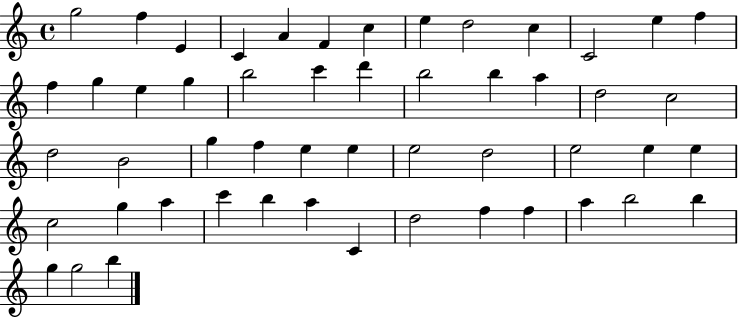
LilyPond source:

{
  \clef treble
  \time 4/4
  \defaultTimeSignature
  \key c \major
  g''2 f''4 e'4 | c'4 a'4 f'4 c''4 | e''4 d''2 c''4 | c'2 e''4 f''4 | \break f''4 g''4 e''4 g''4 | b''2 c'''4 d'''4 | b''2 b''4 a''4 | d''2 c''2 | \break d''2 b'2 | g''4 f''4 e''4 e''4 | e''2 d''2 | e''2 e''4 e''4 | \break c''2 g''4 a''4 | c'''4 b''4 a''4 c'4 | d''2 f''4 f''4 | a''4 b''2 b''4 | \break g''4 g''2 b''4 | \bar "|."
}